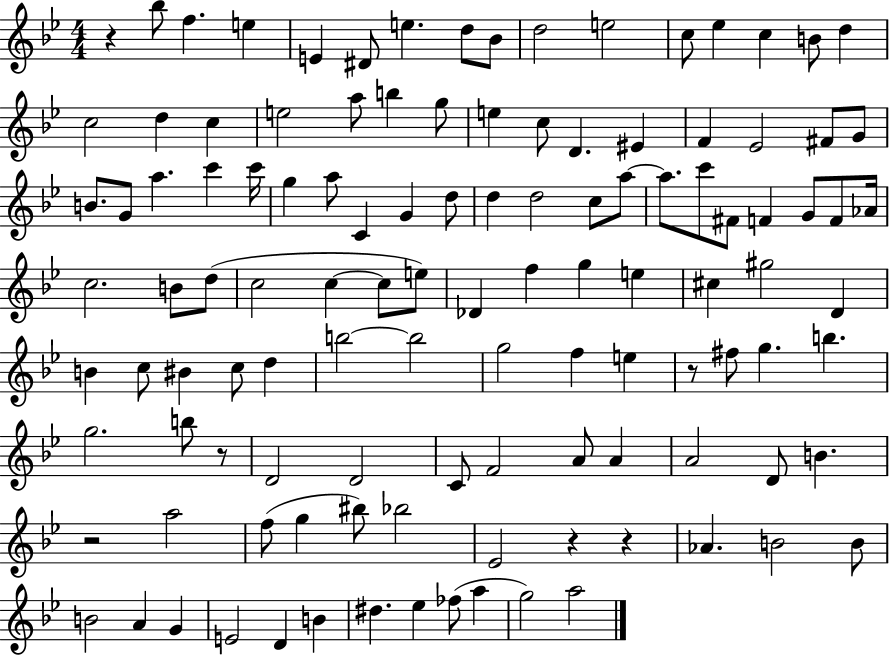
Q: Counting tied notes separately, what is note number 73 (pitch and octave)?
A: G5